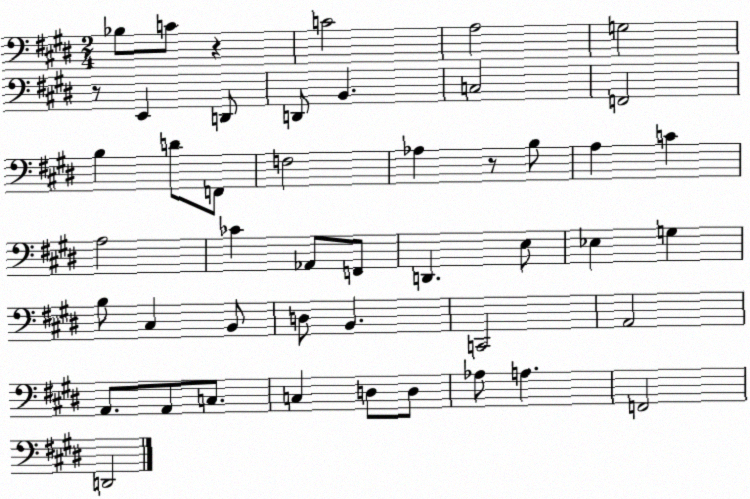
X:1
T:
M:2/4
L:1/8
K:E clef=bass
_B, =C z2 | =C4 | A,4 | =G,4 |
z E,,2 =D,, | =D,, B,,3 | =C,4 | =F,,4 |
B,2 =D =F,, | =F,4 | _A,2 z B, | A,2 =C2 |
A,4 | _C2 _A,, =F,, | =D,,3 E, | _E,2 =G,2 |
B, C,2 B,, | =D, B,,3 | =C,,4 | A,,4 |
A,,3/2 A,, =C,3/2 | =C,2 =D, =D, | _A, =A,3 | =F,,4 |
=D,,4 |]